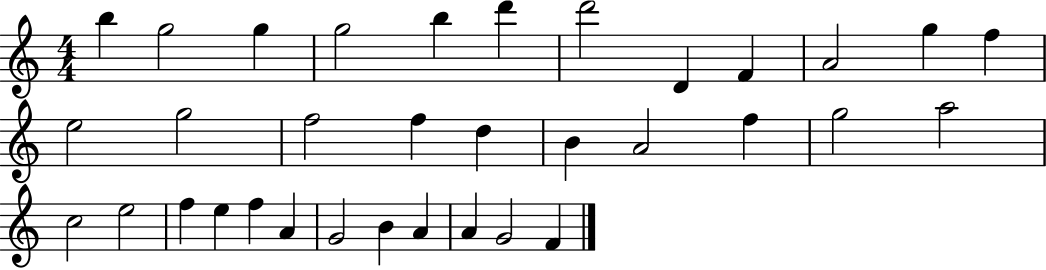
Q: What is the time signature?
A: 4/4